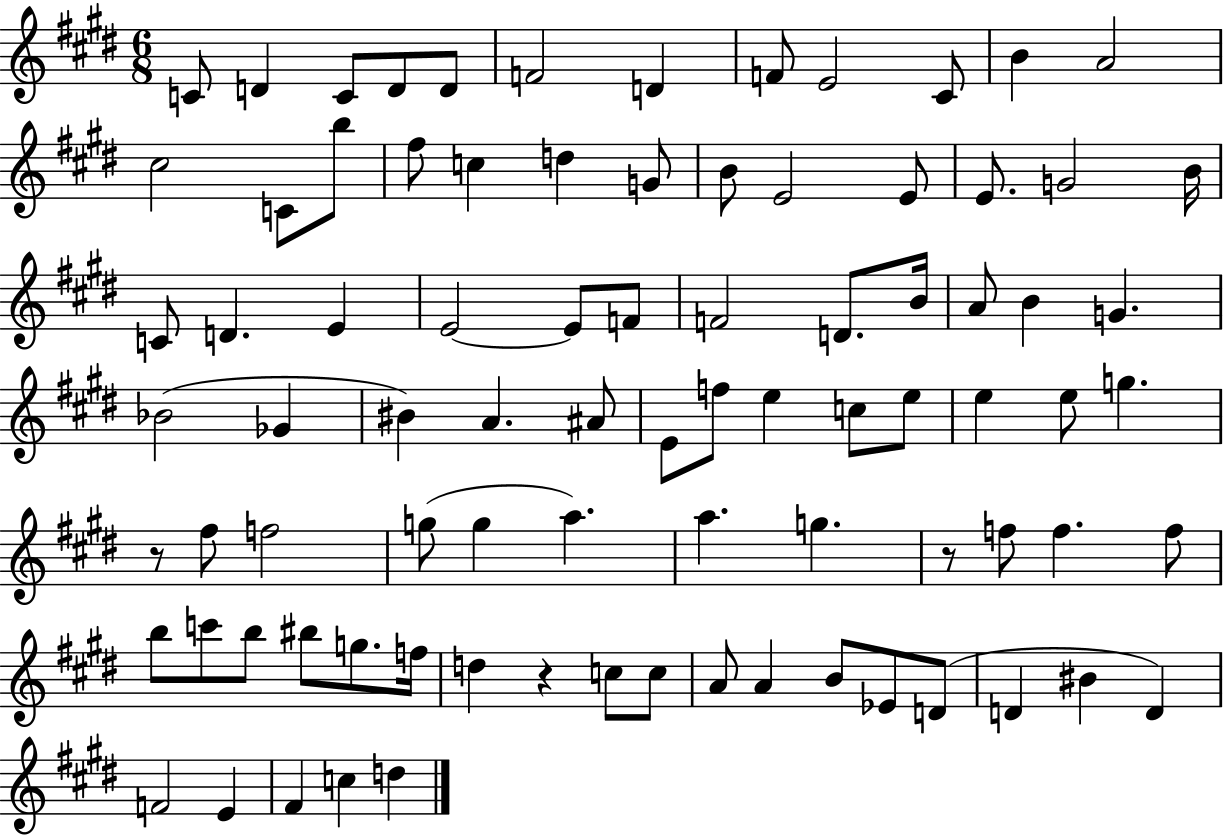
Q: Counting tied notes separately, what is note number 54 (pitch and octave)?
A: G5